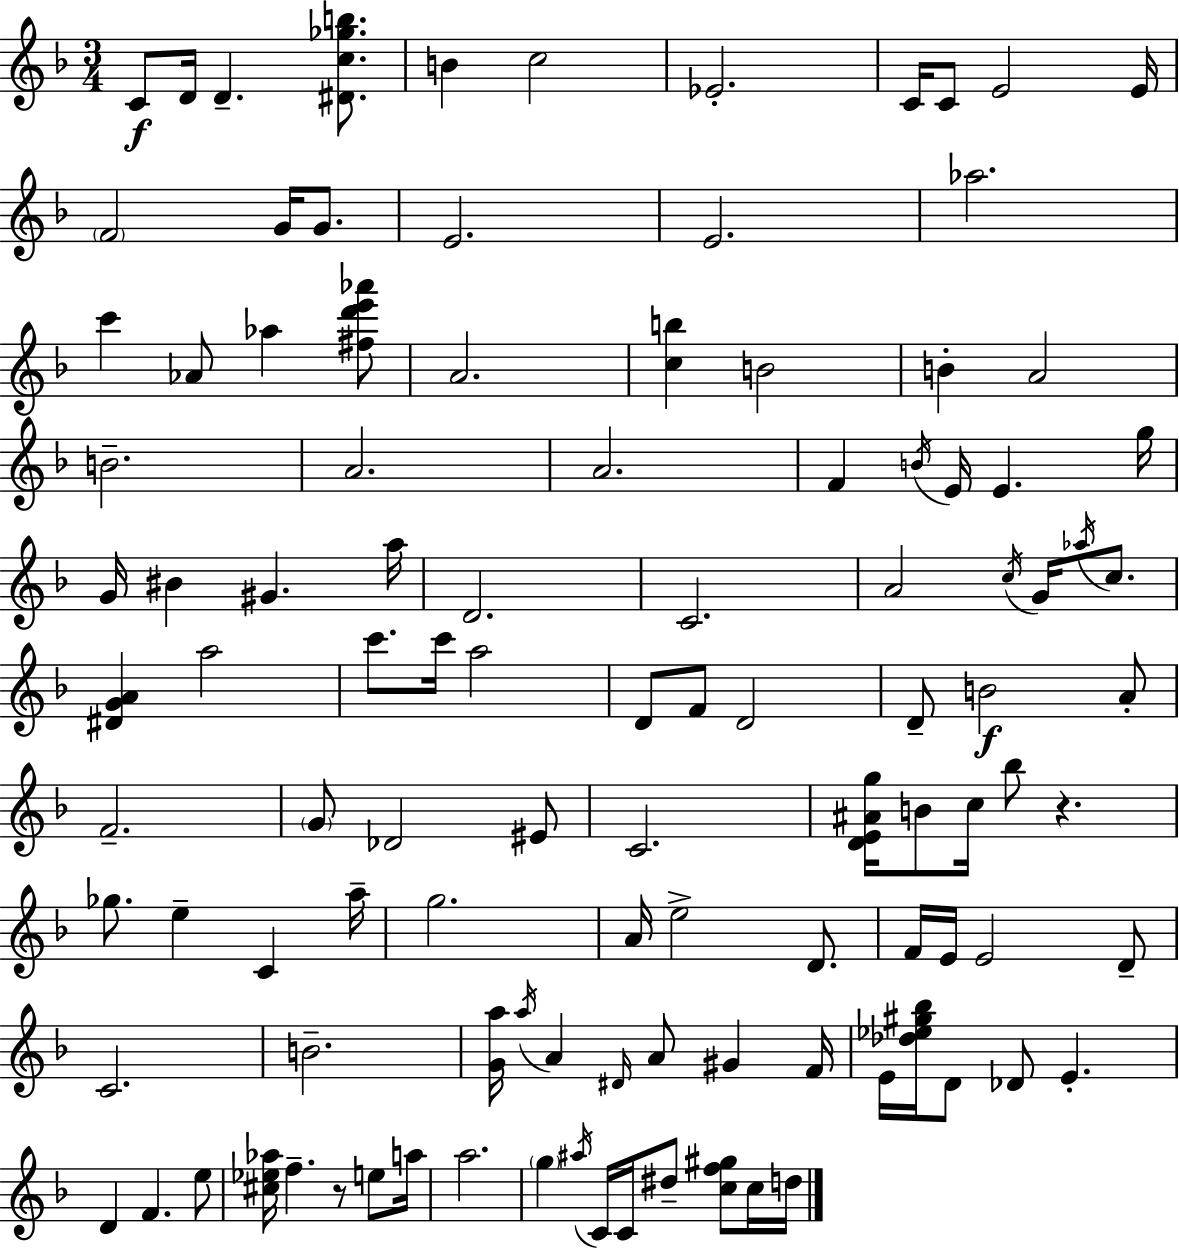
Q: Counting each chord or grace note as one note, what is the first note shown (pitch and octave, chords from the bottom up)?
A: C4